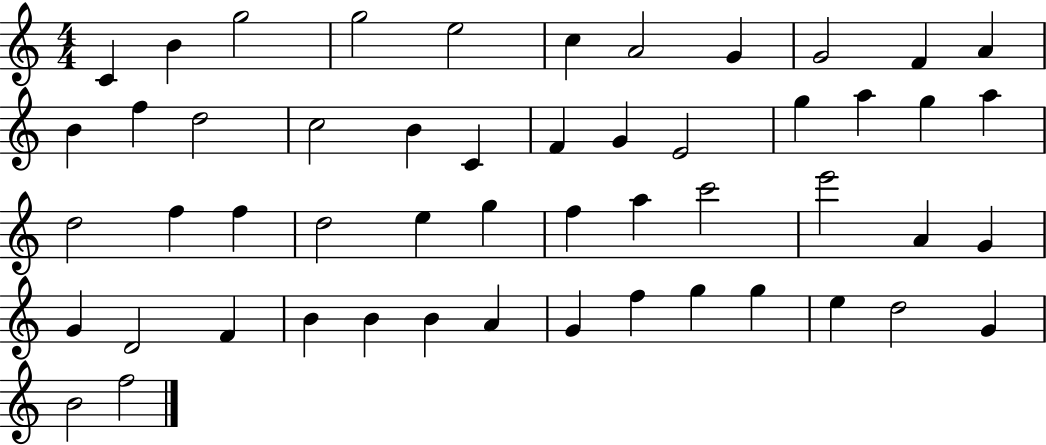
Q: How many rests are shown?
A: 0